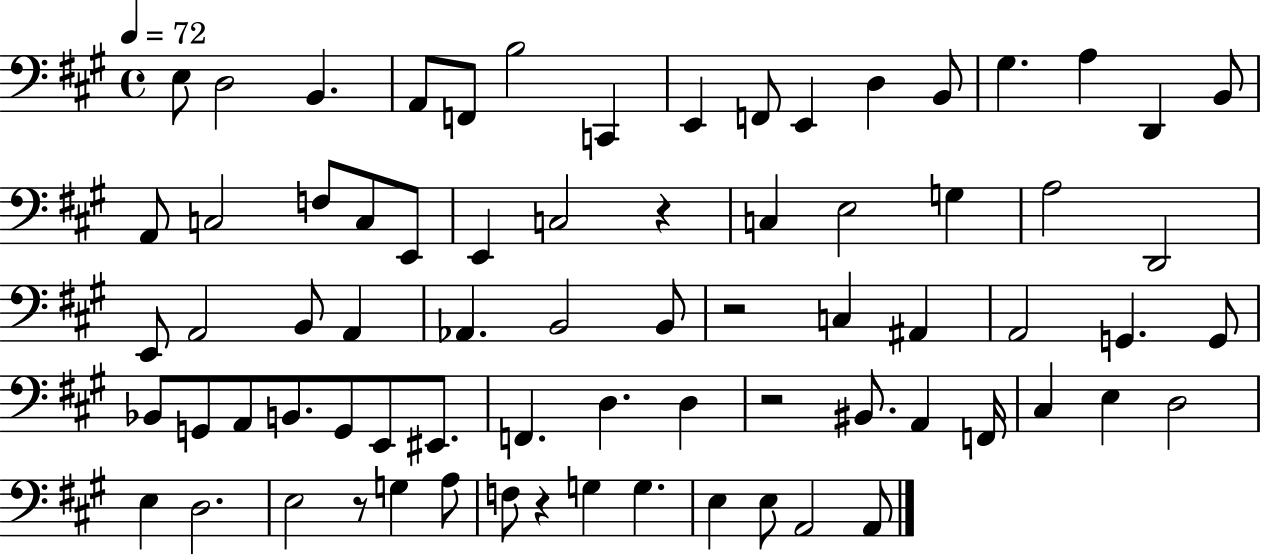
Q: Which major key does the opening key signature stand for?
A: A major